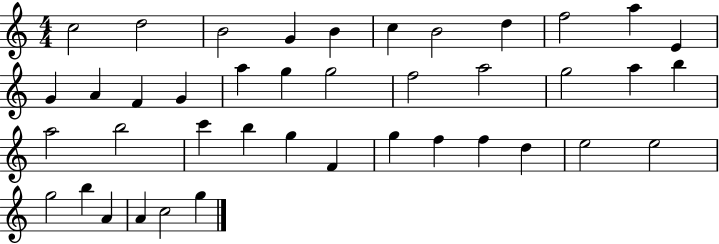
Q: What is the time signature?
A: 4/4